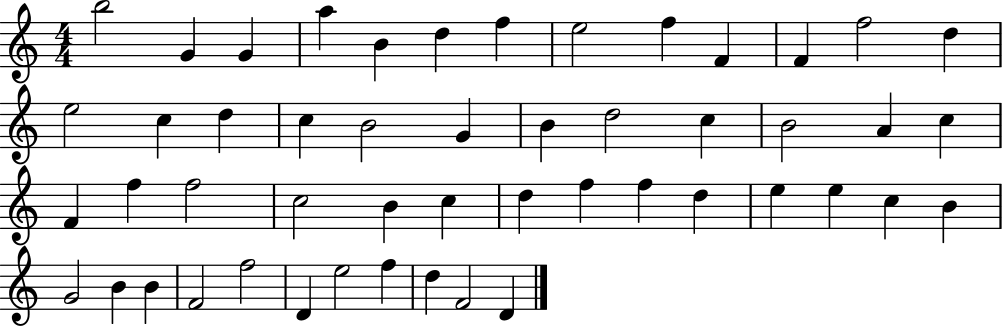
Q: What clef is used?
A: treble